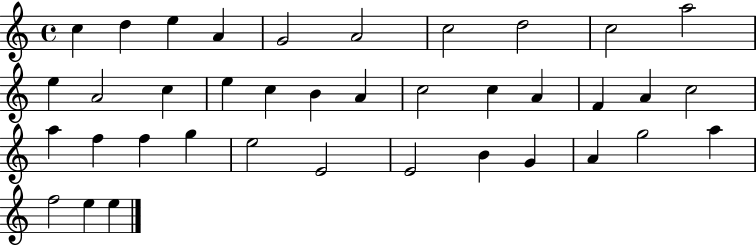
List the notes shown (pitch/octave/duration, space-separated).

C5/q D5/q E5/q A4/q G4/h A4/h C5/h D5/h C5/h A5/h E5/q A4/h C5/q E5/q C5/q B4/q A4/q C5/h C5/q A4/q F4/q A4/q C5/h A5/q F5/q F5/q G5/q E5/h E4/h E4/h B4/q G4/q A4/q G5/h A5/q F5/h E5/q E5/q